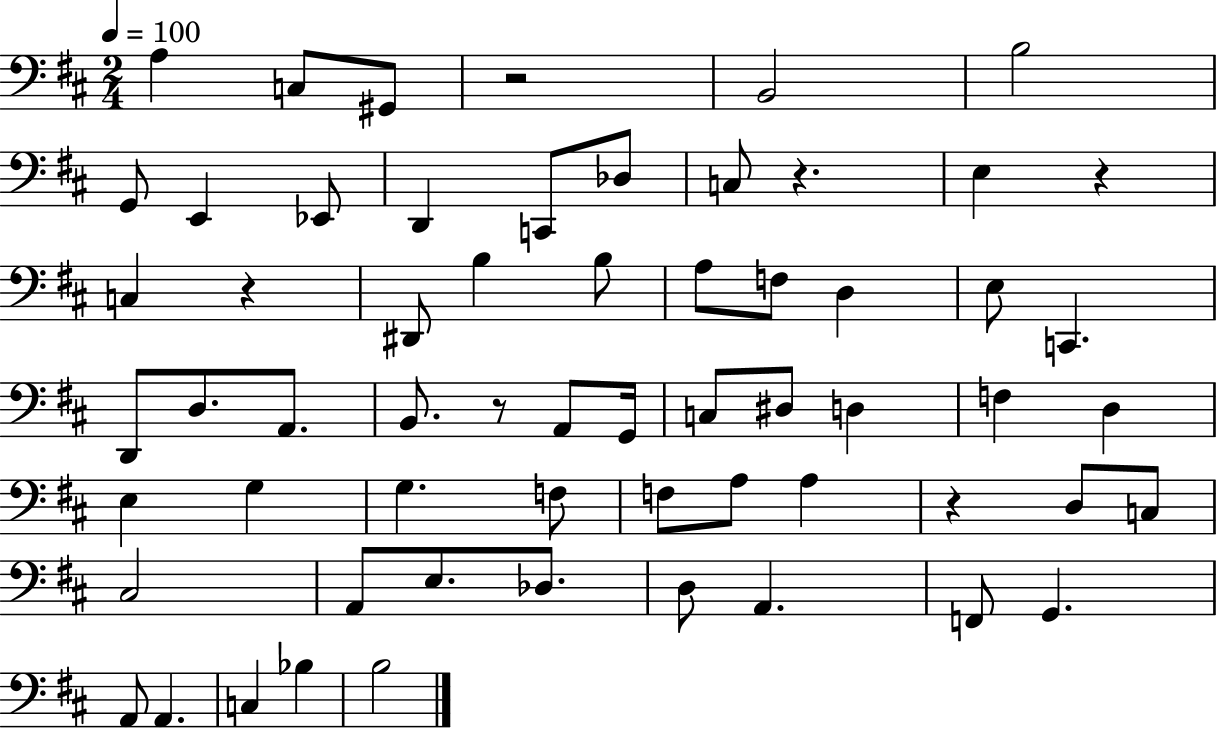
A3/q C3/e G#2/e R/h B2/h B3/h G2/e E2/q Eb2/e D2/q C2/e Db3/e C3/e R/q. E3/q R/q C3/q R/q D#2/e B3/q B3/e A3/e F3/e D3/q E3/e C2/q. D2/e D3/e. A2/e. B2/e. R/e A2/e G2/s C3/e D#3/e D3/q F3/q D3/q E3/q G3/q G3/q. F3/e F3/e A3/e A3/q R/q D3/e C3/e C#3/h A2/e E3/e. Db3/e. D3/e A2/q. F2/e G2/q. A2/e A2/q. C3/q Bb3/q B3/h